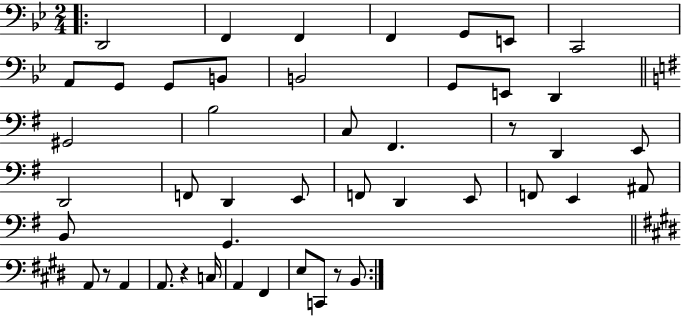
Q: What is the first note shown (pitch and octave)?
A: D2